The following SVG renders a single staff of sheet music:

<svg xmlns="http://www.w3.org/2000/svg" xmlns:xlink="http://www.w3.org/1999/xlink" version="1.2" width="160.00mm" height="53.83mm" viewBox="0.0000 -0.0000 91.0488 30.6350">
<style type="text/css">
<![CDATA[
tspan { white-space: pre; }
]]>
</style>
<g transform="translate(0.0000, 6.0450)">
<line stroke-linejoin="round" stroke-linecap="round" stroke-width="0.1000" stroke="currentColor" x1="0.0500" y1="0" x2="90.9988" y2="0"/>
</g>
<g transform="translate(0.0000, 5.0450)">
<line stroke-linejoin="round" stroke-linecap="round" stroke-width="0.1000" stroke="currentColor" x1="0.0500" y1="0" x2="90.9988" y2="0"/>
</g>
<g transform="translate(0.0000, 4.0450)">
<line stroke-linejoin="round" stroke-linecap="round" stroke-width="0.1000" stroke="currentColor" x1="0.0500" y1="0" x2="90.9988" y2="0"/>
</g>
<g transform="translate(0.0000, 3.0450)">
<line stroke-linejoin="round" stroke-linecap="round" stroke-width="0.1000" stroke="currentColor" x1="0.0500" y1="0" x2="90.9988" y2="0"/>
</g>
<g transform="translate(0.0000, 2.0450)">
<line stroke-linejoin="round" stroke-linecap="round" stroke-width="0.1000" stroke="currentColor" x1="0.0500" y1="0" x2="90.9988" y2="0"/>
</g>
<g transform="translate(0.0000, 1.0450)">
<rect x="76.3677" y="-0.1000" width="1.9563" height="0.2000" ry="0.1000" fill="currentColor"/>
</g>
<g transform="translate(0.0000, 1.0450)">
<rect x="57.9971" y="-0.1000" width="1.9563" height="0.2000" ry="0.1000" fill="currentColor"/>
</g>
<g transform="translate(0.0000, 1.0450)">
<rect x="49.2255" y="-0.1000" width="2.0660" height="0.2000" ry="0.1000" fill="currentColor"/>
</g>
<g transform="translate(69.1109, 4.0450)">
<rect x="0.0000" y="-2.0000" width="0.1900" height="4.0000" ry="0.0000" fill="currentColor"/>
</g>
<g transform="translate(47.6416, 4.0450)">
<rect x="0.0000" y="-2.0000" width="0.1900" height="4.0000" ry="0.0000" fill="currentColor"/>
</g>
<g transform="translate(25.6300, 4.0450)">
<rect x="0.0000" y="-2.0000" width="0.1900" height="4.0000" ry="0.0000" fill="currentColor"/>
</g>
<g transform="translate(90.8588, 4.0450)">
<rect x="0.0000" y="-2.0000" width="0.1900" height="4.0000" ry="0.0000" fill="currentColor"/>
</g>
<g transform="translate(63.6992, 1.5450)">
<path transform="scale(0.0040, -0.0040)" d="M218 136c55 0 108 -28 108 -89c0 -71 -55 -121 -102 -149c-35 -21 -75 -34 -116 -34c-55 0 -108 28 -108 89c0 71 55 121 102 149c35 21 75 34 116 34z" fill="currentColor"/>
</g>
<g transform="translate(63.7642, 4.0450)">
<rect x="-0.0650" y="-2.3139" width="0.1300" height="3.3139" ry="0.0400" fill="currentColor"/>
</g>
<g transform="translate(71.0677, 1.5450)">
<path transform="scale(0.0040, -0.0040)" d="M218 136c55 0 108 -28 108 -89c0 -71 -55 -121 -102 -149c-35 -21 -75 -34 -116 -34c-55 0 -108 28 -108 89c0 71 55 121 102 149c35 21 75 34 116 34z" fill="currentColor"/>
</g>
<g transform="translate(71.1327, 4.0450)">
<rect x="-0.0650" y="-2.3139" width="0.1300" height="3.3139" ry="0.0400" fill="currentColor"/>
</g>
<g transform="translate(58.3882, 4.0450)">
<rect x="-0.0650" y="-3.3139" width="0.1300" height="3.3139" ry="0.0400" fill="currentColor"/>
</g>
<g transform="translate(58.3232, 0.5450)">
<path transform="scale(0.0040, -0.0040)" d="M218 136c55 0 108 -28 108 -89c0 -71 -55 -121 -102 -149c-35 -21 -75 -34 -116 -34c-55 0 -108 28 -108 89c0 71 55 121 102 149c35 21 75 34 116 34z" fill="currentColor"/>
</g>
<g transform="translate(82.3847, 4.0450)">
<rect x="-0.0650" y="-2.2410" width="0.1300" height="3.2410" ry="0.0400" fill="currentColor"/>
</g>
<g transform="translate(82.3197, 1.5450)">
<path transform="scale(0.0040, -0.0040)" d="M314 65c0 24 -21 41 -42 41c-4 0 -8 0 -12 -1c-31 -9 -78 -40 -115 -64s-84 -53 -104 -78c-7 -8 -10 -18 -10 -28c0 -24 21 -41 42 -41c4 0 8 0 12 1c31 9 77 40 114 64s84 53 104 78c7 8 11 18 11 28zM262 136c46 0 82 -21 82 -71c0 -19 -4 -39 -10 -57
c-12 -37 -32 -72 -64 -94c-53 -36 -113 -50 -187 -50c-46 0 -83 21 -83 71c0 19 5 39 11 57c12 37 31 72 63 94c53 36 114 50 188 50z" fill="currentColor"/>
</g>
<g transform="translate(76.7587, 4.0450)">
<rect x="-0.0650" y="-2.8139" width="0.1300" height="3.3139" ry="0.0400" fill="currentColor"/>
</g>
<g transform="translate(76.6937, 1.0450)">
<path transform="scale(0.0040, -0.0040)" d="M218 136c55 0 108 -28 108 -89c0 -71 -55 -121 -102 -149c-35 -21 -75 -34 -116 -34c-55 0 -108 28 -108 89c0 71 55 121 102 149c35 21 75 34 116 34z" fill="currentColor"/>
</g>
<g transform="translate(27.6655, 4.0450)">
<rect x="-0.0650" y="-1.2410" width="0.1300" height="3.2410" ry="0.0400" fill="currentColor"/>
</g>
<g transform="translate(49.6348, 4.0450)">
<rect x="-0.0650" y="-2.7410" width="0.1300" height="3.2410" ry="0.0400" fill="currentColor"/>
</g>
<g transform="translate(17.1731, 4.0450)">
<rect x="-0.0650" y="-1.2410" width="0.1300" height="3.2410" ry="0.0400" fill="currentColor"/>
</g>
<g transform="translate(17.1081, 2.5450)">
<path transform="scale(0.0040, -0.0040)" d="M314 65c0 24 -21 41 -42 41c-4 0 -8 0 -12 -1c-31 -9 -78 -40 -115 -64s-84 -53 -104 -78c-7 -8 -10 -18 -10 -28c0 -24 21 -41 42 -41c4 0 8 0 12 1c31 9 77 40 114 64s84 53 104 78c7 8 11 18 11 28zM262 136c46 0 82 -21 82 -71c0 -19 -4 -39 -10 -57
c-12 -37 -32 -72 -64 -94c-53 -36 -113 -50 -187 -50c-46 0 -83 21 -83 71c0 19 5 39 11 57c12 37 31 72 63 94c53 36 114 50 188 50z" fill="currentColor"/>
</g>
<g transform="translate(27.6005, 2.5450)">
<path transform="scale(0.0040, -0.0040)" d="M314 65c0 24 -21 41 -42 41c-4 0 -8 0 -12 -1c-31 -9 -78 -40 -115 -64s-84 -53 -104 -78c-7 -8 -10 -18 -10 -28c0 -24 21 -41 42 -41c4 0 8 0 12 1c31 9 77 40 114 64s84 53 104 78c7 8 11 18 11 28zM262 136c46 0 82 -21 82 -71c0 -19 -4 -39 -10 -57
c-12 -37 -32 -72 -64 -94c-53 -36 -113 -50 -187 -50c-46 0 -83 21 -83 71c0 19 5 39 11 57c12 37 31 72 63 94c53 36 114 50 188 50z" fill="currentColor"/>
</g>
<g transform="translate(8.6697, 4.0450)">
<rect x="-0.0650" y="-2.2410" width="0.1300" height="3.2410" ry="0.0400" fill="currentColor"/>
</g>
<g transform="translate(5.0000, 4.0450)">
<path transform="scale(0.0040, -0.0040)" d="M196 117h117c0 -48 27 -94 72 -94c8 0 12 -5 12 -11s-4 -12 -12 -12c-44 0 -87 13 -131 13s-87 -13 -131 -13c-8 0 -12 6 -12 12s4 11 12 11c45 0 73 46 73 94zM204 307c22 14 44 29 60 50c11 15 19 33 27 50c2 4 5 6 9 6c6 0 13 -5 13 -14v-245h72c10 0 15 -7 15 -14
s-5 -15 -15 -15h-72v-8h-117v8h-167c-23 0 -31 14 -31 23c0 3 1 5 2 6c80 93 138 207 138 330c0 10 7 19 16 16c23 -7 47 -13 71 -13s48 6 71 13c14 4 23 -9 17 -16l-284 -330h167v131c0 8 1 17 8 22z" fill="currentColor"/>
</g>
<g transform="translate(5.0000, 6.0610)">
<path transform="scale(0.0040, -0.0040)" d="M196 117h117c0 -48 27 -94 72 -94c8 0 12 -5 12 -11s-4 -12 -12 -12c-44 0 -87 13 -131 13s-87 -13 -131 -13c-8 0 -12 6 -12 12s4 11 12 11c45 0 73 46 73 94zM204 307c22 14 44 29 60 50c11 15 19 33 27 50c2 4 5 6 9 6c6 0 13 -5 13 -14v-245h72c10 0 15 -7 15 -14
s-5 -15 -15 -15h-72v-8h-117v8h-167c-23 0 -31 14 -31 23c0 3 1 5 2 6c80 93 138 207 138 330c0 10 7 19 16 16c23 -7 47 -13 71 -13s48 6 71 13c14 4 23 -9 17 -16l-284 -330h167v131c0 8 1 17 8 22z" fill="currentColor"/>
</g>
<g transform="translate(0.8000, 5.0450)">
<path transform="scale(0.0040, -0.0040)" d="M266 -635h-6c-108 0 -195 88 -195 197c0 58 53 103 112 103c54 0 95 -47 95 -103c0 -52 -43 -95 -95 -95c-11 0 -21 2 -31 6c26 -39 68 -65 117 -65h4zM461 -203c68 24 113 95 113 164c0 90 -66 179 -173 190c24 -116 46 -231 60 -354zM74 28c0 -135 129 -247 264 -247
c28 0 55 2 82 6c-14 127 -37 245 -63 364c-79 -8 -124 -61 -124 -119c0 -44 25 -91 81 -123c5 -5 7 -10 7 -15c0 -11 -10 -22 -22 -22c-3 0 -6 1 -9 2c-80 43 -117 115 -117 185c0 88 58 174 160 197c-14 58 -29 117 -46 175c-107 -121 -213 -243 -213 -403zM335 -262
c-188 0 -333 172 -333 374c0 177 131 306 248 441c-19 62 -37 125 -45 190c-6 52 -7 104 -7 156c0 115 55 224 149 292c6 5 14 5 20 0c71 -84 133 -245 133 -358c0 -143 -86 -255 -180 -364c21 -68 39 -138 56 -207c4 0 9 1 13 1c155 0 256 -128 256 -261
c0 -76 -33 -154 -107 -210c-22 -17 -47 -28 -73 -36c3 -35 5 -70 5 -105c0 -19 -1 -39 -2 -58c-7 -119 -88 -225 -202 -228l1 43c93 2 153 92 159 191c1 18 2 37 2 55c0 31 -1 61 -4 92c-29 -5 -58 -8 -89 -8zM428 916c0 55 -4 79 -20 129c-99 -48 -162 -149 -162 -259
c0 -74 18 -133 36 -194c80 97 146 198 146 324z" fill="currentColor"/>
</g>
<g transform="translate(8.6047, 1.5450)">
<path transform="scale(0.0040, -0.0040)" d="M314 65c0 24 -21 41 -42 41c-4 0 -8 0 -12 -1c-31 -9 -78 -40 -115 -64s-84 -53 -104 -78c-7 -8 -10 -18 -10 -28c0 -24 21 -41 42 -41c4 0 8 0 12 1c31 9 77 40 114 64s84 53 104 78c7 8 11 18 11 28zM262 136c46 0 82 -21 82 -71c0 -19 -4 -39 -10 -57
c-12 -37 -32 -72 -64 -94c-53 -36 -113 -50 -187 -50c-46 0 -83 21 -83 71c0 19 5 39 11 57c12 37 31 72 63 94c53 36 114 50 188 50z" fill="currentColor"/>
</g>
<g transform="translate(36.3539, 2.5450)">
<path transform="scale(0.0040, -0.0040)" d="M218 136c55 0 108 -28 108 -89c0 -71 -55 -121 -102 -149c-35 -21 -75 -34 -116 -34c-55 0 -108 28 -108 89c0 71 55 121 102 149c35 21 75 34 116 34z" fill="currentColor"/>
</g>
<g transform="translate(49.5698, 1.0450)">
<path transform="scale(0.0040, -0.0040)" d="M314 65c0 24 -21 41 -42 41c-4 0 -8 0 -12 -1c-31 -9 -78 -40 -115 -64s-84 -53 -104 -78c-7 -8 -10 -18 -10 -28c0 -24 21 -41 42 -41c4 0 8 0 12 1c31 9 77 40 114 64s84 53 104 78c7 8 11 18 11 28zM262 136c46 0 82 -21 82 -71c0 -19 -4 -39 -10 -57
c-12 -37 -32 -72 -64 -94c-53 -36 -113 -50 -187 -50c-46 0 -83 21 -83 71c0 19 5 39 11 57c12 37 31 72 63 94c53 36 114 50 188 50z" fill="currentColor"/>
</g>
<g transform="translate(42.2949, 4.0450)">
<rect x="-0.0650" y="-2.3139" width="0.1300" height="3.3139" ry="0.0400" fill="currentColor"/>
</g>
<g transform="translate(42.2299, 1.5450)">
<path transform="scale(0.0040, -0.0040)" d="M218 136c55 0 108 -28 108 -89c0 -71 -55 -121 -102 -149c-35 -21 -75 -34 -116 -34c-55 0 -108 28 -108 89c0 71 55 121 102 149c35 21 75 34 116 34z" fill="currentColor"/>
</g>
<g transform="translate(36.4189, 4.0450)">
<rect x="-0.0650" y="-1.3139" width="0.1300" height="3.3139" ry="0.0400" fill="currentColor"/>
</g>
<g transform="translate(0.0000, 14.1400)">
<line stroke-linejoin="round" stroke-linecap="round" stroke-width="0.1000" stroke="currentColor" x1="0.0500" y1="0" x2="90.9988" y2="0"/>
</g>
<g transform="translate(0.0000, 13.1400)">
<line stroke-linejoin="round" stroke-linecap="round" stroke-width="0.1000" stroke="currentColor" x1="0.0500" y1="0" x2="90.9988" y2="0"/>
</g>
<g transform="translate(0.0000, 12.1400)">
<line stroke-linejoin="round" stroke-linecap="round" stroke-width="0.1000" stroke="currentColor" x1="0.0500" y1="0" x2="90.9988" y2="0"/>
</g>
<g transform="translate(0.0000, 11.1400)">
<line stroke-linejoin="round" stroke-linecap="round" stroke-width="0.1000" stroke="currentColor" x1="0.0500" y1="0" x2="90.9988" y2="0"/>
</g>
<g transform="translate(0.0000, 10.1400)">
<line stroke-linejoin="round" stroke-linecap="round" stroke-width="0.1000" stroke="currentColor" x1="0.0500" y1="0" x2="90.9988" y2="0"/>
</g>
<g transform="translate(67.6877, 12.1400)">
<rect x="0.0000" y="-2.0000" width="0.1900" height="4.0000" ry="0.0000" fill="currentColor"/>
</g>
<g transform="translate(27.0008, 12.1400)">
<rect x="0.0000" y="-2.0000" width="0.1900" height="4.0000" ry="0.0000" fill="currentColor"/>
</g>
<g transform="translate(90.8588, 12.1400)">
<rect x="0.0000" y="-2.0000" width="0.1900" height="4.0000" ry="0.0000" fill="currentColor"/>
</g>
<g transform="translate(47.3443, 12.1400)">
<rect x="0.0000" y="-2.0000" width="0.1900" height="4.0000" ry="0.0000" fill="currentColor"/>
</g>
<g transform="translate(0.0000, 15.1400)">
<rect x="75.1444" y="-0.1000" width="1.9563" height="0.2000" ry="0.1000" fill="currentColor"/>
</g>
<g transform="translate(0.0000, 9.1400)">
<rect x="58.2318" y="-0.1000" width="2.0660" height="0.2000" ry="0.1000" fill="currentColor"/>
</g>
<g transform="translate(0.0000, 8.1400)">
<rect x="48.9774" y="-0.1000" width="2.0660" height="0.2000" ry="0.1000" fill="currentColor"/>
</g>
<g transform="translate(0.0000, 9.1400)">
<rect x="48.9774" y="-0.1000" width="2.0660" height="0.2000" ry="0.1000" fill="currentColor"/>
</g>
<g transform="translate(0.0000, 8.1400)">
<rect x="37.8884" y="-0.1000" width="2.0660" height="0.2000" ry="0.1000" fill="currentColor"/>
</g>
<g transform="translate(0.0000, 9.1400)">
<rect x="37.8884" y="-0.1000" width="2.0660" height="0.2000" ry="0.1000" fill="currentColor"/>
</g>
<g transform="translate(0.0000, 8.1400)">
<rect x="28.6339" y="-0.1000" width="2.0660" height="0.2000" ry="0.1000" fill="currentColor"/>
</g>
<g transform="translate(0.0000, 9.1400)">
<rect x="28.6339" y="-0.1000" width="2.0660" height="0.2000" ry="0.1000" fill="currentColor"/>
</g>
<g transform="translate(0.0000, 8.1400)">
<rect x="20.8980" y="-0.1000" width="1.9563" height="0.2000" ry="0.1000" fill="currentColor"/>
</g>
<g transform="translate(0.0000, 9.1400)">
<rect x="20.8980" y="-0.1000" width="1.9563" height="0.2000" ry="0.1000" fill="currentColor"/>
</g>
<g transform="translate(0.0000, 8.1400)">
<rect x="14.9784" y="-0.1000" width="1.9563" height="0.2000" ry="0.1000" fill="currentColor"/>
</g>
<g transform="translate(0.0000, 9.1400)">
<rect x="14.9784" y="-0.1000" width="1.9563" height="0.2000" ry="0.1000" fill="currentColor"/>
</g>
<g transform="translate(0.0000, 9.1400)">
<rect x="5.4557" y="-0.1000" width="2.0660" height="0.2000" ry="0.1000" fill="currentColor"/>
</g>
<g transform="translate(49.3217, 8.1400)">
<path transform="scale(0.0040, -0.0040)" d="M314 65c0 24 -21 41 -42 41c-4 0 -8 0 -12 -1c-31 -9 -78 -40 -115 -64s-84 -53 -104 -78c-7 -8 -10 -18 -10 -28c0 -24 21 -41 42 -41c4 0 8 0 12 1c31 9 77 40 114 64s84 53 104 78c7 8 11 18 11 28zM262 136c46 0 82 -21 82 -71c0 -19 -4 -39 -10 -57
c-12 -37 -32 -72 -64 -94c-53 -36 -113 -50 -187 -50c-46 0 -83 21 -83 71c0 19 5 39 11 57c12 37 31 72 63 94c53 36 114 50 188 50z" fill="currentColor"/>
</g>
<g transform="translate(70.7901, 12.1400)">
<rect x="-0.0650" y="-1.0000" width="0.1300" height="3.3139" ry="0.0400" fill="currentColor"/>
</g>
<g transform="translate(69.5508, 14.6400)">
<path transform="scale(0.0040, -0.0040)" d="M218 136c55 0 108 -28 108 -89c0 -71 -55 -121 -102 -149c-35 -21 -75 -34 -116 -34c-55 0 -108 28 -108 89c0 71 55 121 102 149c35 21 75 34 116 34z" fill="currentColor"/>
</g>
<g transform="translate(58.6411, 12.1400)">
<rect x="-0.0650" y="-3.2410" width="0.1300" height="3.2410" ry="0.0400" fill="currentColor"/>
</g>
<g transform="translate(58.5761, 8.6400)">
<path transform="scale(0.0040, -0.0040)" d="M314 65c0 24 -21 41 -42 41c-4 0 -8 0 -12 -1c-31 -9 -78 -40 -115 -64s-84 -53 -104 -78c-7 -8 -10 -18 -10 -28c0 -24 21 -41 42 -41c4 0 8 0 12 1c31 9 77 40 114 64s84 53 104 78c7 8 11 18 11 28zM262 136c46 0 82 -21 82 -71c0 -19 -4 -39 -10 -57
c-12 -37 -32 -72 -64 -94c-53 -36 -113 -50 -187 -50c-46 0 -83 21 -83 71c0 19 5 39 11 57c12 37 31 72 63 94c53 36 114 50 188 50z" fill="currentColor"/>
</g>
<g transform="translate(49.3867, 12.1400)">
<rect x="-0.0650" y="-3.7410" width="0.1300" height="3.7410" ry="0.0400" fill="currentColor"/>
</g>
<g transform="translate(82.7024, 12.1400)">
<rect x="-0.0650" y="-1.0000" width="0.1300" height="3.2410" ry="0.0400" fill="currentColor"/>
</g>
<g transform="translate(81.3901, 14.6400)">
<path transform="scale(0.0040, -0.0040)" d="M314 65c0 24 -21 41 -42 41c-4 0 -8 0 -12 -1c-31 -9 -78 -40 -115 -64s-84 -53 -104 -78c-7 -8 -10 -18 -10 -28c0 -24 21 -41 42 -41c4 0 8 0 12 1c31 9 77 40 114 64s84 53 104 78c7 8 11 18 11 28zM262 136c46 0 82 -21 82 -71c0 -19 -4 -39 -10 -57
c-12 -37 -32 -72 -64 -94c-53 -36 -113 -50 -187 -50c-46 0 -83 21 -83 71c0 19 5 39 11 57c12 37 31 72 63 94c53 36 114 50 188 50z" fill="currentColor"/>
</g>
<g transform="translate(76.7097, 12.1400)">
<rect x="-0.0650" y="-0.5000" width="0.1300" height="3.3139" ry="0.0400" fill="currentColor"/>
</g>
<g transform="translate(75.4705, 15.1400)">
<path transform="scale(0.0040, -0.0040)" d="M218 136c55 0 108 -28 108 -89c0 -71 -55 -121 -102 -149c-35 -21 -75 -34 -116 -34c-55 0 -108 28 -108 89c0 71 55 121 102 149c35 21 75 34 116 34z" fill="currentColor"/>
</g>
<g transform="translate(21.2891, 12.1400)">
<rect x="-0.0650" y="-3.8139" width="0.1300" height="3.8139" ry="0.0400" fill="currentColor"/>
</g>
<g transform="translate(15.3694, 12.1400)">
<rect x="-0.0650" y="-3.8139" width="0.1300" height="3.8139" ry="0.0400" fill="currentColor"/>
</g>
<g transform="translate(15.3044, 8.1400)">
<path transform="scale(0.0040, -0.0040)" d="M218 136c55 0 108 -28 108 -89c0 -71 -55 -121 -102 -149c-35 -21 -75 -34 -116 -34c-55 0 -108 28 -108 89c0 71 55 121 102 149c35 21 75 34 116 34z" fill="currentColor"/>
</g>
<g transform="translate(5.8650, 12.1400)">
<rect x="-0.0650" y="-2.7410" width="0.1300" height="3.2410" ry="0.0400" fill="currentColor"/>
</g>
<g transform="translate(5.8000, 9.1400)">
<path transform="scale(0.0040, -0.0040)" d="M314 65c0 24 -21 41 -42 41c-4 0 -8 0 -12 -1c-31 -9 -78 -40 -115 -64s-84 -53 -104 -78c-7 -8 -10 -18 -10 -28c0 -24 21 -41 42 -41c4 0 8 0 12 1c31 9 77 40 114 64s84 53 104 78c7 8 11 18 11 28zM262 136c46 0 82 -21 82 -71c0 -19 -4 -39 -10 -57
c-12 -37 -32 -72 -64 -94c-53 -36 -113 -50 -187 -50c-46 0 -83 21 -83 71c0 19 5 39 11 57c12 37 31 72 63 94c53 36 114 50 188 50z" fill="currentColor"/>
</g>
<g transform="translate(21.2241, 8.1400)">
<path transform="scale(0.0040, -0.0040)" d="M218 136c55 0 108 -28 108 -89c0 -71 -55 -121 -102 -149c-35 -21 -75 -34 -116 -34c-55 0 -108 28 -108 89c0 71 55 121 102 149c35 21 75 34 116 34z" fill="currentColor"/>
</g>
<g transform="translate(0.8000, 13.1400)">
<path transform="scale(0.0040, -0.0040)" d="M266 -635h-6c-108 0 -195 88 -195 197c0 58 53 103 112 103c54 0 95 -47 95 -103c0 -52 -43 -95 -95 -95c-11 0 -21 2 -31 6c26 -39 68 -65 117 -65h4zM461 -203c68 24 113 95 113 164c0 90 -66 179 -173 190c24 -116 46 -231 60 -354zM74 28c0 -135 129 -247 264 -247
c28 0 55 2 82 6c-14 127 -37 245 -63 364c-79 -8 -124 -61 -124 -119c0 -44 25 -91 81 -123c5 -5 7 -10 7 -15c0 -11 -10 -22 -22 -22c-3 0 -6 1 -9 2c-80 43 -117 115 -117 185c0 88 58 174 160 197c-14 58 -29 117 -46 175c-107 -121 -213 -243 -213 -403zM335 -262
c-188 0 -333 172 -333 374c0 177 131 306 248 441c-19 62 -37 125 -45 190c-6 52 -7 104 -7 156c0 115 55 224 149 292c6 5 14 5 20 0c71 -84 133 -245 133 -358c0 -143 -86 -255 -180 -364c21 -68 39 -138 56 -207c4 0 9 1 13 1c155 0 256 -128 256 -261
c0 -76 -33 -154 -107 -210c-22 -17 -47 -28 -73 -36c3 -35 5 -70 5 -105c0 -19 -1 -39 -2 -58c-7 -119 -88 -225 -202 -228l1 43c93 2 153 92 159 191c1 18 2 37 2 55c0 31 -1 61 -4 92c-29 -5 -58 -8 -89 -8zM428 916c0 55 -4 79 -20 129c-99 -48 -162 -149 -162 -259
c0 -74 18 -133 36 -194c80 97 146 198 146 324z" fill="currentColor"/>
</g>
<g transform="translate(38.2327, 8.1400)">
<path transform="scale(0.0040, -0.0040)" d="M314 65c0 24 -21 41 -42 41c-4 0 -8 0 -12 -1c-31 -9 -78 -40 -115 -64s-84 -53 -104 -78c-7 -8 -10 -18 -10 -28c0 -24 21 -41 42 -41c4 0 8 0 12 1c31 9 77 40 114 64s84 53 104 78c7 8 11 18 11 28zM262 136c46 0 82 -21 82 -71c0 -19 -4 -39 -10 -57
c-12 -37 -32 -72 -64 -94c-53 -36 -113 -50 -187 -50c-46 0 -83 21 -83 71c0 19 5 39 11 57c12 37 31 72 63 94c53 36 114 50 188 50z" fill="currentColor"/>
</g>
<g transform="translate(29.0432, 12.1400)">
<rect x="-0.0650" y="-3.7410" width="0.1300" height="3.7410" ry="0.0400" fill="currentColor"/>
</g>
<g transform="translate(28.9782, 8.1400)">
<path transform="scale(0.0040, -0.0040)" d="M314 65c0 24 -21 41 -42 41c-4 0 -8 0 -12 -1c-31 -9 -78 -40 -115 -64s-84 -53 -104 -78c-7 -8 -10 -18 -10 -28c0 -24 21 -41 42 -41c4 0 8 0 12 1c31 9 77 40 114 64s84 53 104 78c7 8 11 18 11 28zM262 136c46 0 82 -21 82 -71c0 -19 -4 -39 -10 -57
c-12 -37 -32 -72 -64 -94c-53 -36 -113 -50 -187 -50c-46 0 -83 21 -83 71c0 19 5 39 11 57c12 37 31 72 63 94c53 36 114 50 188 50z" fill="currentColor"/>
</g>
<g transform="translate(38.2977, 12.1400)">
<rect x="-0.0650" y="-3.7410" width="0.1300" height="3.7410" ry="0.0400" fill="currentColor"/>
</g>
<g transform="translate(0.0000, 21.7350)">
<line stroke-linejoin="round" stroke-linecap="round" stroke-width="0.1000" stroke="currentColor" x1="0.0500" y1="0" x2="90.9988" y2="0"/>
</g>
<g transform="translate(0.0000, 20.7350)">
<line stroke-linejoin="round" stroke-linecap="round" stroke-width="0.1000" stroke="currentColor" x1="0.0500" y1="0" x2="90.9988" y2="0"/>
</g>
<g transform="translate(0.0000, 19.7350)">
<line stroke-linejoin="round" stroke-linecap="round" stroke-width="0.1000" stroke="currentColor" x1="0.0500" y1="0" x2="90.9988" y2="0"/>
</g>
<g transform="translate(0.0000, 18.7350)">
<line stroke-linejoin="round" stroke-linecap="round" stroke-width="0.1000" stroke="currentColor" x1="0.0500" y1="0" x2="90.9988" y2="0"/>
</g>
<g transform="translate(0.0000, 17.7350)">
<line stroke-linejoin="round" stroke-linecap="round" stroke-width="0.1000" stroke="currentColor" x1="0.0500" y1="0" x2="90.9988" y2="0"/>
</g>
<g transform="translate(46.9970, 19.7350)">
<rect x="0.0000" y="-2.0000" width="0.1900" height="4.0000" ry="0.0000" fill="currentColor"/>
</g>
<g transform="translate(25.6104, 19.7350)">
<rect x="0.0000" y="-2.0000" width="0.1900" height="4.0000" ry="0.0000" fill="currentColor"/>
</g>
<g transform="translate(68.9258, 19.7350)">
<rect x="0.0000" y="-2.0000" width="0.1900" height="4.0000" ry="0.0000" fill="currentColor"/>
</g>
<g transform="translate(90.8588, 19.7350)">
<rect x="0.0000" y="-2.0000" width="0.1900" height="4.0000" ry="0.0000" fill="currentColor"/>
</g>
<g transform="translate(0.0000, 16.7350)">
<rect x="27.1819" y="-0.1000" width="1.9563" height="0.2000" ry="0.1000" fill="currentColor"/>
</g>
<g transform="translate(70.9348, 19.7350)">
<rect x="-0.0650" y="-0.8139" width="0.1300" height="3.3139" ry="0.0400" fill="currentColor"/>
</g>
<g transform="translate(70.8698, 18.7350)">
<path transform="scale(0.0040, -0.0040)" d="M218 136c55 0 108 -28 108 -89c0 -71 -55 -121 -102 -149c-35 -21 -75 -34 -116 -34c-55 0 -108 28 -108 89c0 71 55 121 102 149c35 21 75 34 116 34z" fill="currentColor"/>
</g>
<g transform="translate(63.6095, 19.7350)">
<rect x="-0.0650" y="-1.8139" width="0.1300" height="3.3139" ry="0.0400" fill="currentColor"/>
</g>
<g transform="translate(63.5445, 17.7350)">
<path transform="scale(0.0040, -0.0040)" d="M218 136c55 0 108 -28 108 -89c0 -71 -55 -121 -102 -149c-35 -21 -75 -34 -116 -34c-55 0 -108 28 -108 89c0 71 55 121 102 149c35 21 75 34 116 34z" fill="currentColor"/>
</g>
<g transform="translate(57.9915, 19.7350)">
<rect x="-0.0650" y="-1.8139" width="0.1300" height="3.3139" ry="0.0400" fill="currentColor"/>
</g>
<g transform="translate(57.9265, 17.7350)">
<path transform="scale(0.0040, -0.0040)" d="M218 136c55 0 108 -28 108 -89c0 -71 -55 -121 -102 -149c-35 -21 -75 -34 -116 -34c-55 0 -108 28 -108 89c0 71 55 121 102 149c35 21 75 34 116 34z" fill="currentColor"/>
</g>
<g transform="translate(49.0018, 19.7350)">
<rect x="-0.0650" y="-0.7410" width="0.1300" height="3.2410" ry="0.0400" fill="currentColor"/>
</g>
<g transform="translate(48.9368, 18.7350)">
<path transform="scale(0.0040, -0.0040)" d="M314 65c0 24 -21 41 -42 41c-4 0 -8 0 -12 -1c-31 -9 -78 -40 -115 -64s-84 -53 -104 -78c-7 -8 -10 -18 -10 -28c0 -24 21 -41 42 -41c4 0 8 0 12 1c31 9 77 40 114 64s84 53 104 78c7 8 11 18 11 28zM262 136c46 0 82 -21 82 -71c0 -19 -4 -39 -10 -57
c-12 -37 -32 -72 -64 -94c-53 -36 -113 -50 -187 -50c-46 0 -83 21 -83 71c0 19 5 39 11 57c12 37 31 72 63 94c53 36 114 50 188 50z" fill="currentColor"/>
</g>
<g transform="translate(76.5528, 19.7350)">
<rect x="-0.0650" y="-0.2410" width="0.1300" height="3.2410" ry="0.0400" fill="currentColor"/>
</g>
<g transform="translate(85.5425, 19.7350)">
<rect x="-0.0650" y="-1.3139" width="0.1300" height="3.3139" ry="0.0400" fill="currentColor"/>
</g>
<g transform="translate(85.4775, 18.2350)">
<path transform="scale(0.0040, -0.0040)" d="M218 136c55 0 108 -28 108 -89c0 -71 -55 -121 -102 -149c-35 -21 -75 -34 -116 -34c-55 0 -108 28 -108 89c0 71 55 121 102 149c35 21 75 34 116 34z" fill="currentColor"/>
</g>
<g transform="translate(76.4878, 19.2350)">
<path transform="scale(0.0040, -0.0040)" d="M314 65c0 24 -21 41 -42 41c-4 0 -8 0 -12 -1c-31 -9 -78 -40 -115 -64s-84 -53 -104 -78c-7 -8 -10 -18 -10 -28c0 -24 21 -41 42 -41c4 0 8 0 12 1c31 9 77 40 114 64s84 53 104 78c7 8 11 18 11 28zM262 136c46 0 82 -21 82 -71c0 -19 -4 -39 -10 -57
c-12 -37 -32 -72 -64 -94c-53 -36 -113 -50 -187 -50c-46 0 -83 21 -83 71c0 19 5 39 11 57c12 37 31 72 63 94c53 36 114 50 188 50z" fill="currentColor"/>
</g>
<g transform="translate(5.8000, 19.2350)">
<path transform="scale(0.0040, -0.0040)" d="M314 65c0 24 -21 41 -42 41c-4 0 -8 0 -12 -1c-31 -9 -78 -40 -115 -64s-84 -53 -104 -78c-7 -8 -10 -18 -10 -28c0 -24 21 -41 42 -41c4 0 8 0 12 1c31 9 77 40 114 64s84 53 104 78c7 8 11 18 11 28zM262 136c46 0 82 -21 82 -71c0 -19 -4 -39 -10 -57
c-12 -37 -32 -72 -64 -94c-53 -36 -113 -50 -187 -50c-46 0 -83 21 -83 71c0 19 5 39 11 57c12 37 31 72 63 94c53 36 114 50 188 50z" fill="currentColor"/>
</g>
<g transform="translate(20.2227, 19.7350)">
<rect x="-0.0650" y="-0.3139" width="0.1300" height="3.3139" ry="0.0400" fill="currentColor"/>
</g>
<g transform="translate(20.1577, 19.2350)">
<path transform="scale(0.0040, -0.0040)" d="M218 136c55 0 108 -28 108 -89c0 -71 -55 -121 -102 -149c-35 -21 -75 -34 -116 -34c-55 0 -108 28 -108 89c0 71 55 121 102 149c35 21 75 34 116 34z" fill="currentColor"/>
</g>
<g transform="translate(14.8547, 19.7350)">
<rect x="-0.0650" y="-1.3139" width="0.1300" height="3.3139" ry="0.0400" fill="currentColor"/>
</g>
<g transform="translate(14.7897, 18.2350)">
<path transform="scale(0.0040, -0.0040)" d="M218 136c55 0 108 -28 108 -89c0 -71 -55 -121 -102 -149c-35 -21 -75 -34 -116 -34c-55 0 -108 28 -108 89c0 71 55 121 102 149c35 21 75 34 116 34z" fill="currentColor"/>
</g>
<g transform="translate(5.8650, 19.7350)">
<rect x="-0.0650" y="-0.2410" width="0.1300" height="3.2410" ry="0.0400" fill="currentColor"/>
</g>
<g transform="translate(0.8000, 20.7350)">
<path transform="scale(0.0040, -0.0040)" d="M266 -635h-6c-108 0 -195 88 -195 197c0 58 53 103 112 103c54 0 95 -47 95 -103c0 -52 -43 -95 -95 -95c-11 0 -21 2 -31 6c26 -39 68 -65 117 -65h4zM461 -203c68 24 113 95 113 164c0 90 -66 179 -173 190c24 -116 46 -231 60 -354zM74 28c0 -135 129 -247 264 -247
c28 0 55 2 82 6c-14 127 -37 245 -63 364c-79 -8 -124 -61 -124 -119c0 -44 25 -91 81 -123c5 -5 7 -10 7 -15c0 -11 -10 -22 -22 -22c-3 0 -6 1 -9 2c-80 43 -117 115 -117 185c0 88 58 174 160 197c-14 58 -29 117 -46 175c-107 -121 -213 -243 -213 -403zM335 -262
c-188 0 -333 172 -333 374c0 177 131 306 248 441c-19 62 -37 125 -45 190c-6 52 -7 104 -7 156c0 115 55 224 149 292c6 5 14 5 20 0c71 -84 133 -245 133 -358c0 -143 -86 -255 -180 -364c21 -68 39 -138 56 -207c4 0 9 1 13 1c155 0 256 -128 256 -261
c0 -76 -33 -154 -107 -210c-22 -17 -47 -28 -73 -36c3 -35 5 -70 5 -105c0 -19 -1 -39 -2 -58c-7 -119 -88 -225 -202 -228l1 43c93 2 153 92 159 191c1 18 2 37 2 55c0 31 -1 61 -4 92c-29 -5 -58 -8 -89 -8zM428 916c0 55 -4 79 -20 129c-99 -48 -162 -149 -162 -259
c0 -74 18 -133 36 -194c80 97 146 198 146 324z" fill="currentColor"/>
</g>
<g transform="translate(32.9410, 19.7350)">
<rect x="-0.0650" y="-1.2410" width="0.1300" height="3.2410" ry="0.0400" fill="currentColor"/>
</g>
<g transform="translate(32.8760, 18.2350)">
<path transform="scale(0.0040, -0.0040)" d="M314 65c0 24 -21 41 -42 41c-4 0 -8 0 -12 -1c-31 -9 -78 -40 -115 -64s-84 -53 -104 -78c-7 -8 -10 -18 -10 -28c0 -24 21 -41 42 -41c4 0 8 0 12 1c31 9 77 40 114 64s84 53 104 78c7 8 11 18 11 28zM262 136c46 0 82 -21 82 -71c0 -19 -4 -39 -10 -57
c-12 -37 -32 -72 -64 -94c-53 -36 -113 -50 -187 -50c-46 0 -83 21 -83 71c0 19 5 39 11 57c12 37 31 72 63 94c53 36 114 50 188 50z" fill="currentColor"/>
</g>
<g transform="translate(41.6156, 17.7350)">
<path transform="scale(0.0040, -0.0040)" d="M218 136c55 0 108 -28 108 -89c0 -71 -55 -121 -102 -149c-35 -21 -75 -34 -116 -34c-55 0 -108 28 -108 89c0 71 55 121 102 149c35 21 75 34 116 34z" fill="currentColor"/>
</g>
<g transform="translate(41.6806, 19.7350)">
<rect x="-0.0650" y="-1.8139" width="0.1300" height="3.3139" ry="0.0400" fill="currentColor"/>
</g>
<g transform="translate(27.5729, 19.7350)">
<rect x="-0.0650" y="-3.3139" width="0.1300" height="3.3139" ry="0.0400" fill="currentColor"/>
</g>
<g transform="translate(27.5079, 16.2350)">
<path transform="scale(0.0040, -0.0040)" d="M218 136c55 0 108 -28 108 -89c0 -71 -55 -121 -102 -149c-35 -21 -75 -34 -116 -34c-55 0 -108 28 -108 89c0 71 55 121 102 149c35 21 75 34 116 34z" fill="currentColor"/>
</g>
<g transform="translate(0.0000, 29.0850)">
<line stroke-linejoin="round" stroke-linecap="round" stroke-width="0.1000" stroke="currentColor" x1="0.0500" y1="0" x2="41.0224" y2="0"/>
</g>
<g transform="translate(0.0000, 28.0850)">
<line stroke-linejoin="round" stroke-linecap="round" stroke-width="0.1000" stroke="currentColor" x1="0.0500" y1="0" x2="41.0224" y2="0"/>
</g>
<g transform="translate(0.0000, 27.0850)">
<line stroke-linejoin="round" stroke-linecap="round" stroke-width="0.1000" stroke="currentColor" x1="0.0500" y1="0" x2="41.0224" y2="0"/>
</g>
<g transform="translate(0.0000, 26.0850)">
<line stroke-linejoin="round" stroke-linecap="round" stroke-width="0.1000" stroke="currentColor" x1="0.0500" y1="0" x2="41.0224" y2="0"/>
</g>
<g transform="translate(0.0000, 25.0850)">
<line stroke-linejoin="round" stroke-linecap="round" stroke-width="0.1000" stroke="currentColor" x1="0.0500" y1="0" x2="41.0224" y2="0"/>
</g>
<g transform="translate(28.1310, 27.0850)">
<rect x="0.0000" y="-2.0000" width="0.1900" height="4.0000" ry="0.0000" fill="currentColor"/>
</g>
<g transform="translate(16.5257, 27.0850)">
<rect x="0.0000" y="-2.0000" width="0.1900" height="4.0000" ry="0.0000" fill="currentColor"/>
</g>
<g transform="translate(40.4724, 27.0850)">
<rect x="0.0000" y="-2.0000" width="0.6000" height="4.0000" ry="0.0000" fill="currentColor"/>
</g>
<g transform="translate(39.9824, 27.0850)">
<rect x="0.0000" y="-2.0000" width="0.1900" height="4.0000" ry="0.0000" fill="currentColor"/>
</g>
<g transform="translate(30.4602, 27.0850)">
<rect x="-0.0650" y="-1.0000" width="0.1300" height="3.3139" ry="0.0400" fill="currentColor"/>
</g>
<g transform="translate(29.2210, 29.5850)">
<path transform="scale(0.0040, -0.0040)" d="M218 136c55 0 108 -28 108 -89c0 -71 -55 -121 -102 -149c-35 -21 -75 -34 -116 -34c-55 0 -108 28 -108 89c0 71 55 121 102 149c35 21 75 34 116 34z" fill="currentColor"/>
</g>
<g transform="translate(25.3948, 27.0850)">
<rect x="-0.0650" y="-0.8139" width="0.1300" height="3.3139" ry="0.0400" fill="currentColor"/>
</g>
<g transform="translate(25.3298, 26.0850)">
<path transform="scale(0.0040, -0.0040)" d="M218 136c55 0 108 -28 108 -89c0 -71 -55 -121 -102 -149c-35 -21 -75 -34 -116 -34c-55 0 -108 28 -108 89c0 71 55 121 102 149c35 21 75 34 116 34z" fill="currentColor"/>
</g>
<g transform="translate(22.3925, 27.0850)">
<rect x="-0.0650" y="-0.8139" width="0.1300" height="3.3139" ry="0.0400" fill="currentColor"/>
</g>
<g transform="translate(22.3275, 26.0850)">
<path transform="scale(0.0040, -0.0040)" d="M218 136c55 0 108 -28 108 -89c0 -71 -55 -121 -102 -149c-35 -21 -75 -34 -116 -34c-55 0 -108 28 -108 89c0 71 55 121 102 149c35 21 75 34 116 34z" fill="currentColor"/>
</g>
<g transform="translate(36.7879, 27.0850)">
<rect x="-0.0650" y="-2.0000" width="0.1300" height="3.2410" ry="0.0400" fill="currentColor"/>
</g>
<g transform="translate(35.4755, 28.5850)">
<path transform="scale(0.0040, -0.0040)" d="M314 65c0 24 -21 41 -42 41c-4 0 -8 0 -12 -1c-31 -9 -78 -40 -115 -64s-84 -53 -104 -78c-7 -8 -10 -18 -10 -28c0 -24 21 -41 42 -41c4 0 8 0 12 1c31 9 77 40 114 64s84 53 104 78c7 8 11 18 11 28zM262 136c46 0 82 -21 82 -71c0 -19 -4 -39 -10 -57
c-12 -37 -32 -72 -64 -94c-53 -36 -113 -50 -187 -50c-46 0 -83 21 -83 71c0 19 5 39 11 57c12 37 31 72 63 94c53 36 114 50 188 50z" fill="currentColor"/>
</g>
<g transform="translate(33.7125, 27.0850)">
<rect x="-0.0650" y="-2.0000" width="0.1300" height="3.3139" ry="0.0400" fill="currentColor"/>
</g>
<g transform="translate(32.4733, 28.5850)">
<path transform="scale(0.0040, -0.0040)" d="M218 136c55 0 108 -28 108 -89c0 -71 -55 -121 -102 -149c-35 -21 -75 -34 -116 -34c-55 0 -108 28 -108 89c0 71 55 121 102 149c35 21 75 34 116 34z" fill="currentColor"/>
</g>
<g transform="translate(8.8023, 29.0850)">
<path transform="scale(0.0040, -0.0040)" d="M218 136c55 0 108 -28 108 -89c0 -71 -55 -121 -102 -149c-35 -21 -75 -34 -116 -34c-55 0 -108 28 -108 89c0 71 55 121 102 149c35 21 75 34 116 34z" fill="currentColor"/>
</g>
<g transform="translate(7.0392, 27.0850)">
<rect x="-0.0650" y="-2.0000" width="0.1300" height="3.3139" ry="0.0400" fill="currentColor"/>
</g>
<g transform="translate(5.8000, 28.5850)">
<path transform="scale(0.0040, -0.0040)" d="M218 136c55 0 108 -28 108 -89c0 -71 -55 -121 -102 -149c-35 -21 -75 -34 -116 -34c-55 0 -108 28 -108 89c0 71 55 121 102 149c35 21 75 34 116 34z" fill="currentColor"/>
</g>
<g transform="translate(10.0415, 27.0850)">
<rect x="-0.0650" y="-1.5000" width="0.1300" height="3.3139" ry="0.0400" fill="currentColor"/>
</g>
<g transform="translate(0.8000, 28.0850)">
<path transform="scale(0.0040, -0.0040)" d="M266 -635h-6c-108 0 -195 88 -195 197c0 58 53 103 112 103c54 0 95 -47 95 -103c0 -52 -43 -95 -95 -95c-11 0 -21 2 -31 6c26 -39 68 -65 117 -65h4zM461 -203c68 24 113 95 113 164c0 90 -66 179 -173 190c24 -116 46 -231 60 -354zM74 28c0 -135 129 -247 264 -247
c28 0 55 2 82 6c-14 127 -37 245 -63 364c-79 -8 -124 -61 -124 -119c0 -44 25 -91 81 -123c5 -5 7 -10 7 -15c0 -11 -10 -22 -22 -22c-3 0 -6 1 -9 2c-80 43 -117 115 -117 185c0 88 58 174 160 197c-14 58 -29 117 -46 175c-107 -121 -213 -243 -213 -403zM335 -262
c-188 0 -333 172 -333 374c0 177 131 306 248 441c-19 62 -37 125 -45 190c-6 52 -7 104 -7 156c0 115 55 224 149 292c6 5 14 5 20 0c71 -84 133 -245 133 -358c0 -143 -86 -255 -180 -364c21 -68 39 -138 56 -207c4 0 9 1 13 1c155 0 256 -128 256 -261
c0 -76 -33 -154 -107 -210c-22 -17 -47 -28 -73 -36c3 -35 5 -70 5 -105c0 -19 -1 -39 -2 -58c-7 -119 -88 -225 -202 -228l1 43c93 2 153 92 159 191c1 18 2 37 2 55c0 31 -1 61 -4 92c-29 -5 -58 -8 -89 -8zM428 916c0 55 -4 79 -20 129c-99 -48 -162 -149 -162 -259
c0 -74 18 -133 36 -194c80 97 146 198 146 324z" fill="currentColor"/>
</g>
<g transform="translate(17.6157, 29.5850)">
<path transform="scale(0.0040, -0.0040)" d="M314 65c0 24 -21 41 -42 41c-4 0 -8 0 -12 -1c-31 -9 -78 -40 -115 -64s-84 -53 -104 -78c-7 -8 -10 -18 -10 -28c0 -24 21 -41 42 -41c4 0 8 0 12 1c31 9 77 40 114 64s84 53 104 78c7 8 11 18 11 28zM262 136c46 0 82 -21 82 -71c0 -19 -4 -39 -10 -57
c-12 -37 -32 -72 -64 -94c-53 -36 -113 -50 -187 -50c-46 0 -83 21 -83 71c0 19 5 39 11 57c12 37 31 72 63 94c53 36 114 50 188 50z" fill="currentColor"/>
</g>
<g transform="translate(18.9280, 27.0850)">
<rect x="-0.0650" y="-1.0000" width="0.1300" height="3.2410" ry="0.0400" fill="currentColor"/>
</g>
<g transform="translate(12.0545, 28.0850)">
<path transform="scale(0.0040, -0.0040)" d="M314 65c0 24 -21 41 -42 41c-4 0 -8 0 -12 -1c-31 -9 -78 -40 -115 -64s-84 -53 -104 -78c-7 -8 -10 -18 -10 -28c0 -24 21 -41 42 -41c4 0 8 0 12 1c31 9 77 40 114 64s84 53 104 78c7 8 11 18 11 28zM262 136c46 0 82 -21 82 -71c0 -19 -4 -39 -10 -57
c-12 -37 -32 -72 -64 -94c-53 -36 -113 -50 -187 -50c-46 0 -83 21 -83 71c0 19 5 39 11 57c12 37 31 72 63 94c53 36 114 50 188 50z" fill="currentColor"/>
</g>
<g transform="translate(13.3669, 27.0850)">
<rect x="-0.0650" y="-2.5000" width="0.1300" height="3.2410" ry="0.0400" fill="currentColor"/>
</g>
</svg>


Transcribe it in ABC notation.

X:1
T:
M:4/4
L:1/8
K:C
g4 e4 | e4 e2 g2 | a4 b2 g2 | g2 a2 g4 |
a4 c'2 c'2 | c'4 c'4 | c'4 b4 | D2 C2 D4 |
c4 e2 c2 | b2 e4 f2 | d4 f2 f2 | d2 c4 e2 |
F2 E2 G4 | D4 d2 d2 | D2 F2 F4 |]